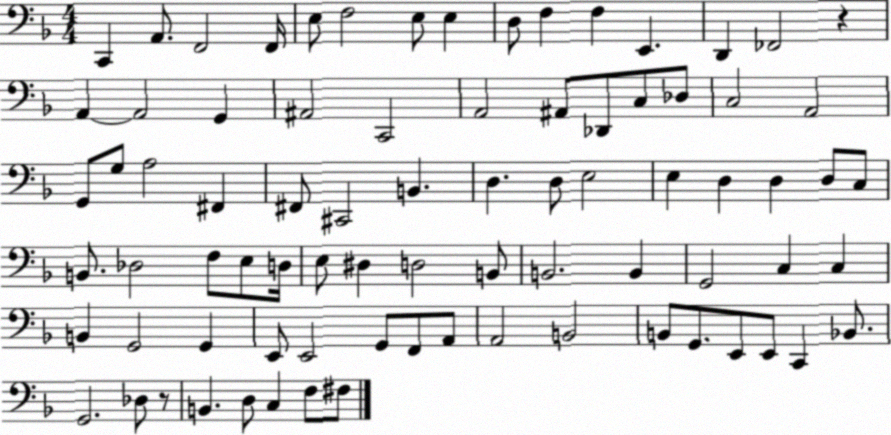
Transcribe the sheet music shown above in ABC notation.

X:1
T:
M:4/4
L:1/8
K:F clef=bass
C,,2 A,,3/2 F,,4 F,,/2 | E, F,4 E, E,2 | D, F,2 F,2 E,,3 | D,,2 _F,,4 z2 |
A,,2- A,,4 G,,2 | ^A,,4 C,,4 | A,,4 ^A,, _D,, C, _D, | C,4 A,,4 |
G,, G, A,4 ^F,,2 | ^F,, ^C,,4 =B,,3 | D,3 D, E,4 | E,2 D,2 D,2 D, C, |
=B,,3/2 _D,4 F, E, =D,/2 | E, ^D,2 =D,4 =B,, | =B,,6 =B,,2 | G,,4 C,2 C,2 |
=B,,2 G,,4 G,,2 | E,, E,,4 G,, F,, A,, | A,,4 =B,,4 | =B,, G,,3/2 E,, E,, C,,2 _B,,3/2 |
G,,6 _D, z | =B,,3 D, C,2 F, ^F, |]